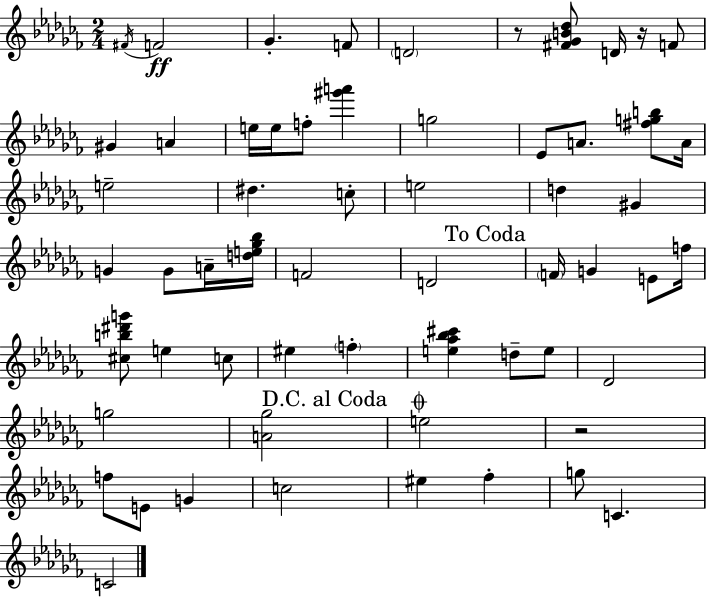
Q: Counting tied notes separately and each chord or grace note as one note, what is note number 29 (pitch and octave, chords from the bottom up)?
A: [D5,E5,Gb5,Bb5]